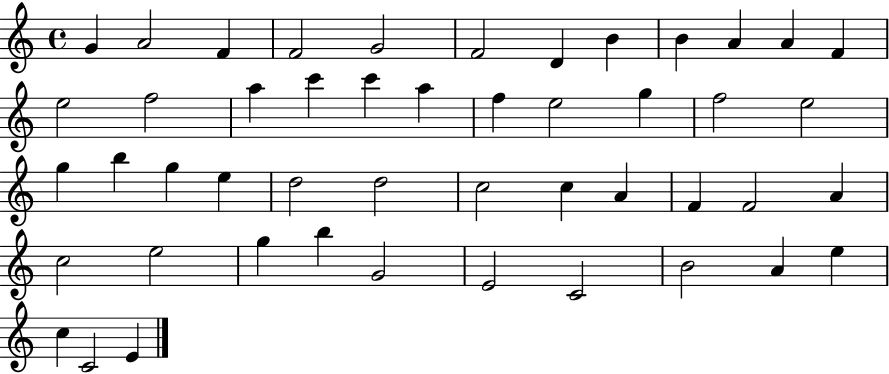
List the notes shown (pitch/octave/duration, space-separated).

G4/q A4/h F4/q F4/h G4/h F4/h D4/q B4/q B4/q A4/q A4/q F4/q E5/h F5/h A5/q C6/q C6/q A5/q F5/q E5/h G5/q F5/h E5/h G5/q B5/q G5/q E5/q D5/h D5/h C5/h C5/q A4/q F4/q F4/h A4/q C5/h E5/h G5/q B5/q G4/h E4/h C4/h B4/h A4/q E5/q C5/q C4/h E4/q